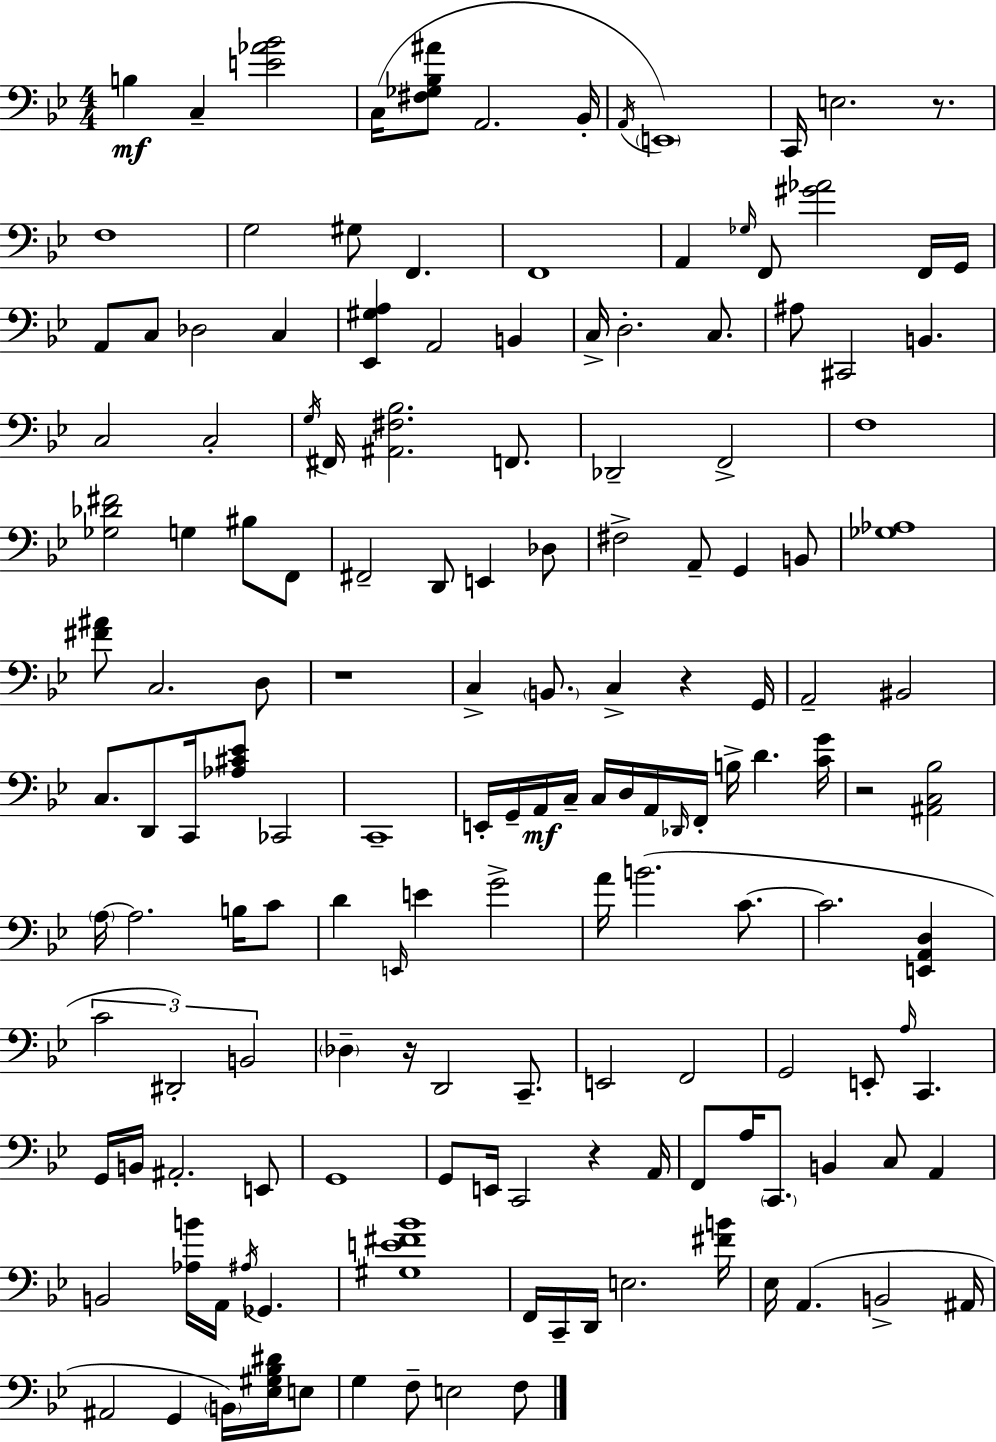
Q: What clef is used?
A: bass